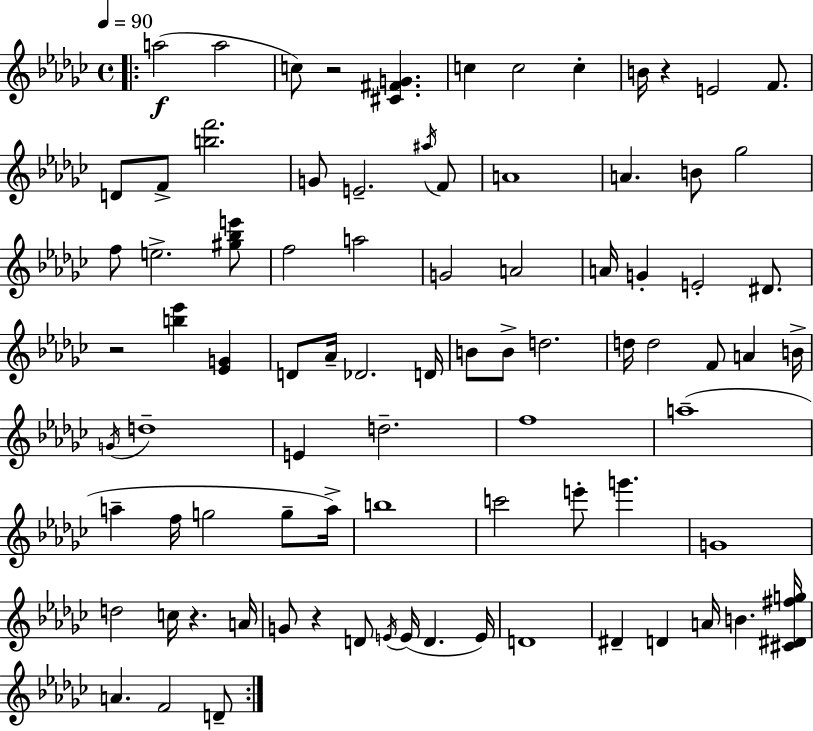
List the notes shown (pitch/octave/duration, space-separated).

A5/h A5/h C5/e R/h [C#4,F#4,G4]/q. C5/q C5/h C5/q B4/s R/q E4/h F4/e. D4/e F4/e [B5,F6]/h. G4/e E4/h. {A#5/s} F4/e A4/w A4/q. B4/e Gb5/h F5/e E5/h. [G#5,Bb5,E6]/e F5/h A5/h G4/h A4/h A4/s G4/q E4/h D#4/e. R/h [B5,Eb6]/q [Eb4,G4]/q D4/e Ab4/s Db4/h. D4/s B4/e B4/e D5/h. D5/s D5/h F4/e A4/q B4/s {G4/s} D5/w E4/q D5/h. F5/w A5/w A5/q F5/s G5/h G5/e A5/s B5/w C6/h E6/e G6/q. G4/w D5/h C5/s R/q. A4/s G4/e R/q D4/e {E4/s} E4/s D4/q. E4/s D4/w D#4/q D4/q A4/s B4/q. [C#4,D#4,F#5,G5]/s A4/q. F4/h D4/e